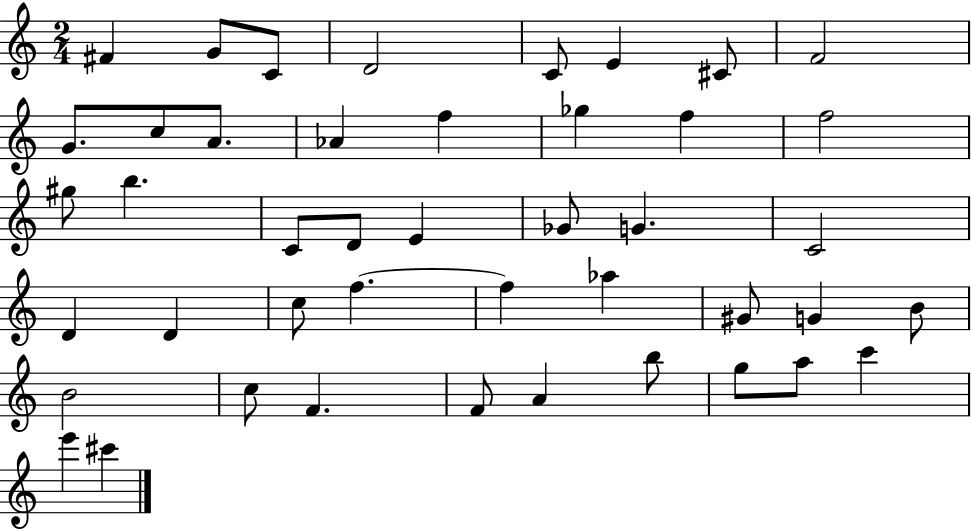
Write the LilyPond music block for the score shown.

{
  \clef treble
  \numericTimeSignature
  \time 2/4
  \key c \major
  fis'4 g'8 c'8 | d'2 | c'8 e'4 cis'8 | f'2 | \break g'8. c''8 a'8. | aes'4 f''4 | ges''4 f''4 | f''2 | \break gis''8 b''4. | c'8 d'8 e'4 | ges'8 g'4. | c'2 | \break d'4 d'4 | c''8 f''4.~ | f''4 aes''4 | gis'8 g'4 b'8 | \break b'2 | c''8 f'4. | f'8 a'4 b''8 | g''8 a''8 c'''4 | \break e'''4 cis'''4 | \bar "|."
}